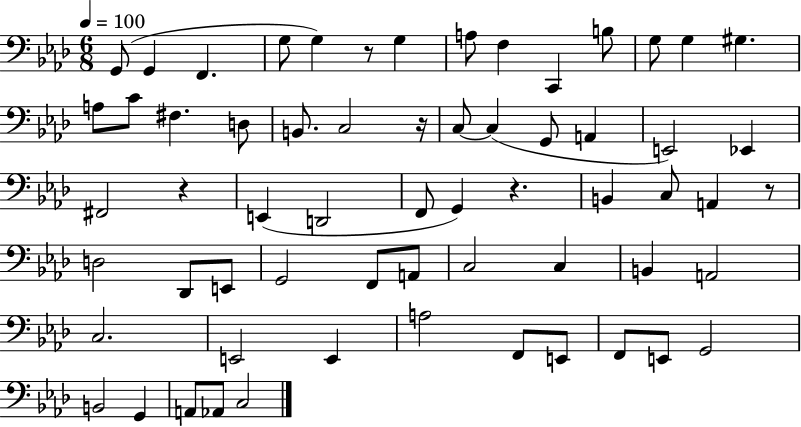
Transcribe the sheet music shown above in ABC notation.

X:1
T:
M:6/8
L:1/8
Q:1/4=100
K:Ab clef=bass
(G,, G,,2 F,,3 | G, G,2) z G,2 | =A, F,2 C,,2 =B, | G, G,2 ^G,3 |
=A, C ^F,3 =D, | =B,,3/2 C,4 z/2 | C,- (C,2 G,, =A,,2 | =E,,4) _E,,2 |
^F,,4 z2 | (=E,,2 =D,,4 | F,, G,,2) z3 | =B,,2 C, =A,,2 z |
=D,4 _D,, =E,, | G,,4 F,, =A,, | C,4 C,2 | =B,,2 =A,,4 |
C,6 | =E,,4 =E,,2 | =A,4 F,, =E,, | F,, =E,, G,,4 |
=B,,4 G,,2 | =A,, _A,, C,4 |]